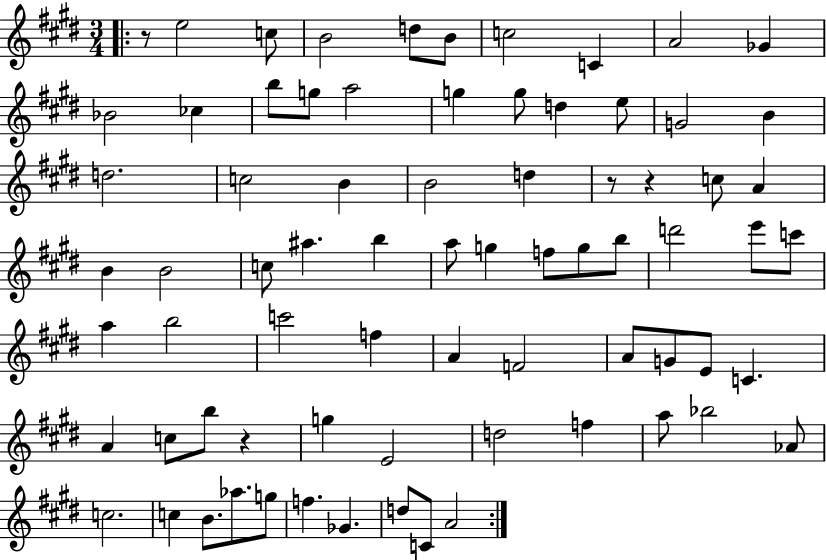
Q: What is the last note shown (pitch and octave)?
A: A4